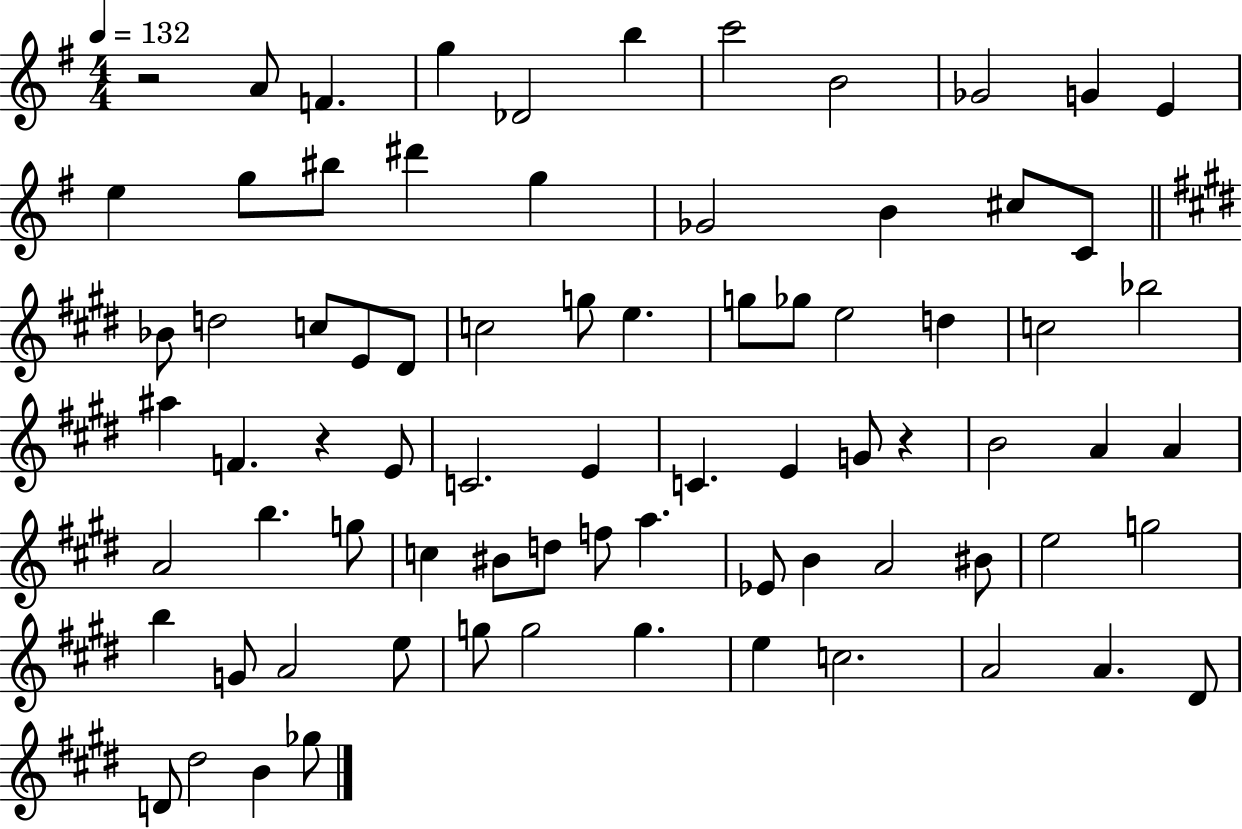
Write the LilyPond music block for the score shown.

{
  \clef treble
  \numericTimeSignature
  \time 4/4
  \key g \major
  \tempo 4 = 132
  r2 a'8 f'4. | g''4 des'2 b''4 | c'''2 b'2 | ges'2 g'4 e'4 | \break e''4 g''8 bis''8 dis'''4 g''4 | ges'2 b'4 cis''8 c'8 | \bar "||" \break \key e \major bes'8 d''2 c''8 e'8 dis'8 | c''2 g''8 e''4. | g''8 ges''8 e''2 d''4 | c''2 bes''2 | \break ais''4 f'4. r4 e'8 | c'2. e'4 | c'4. e'4 g'8 r4 | b'2 a'4 a'4 | \break a'2 b''4. g''8 | c''4 bis'8 d''8 f''8 a''4. | ees'8 b'4 a'2 bis'8 | e''2 g''2 | \break b''4 g'8 a'2 e''8 | g''8 g''2 g''4. | e''4 c''2. | a'2 a'4. dis'8 | \break d'8 dis''2 b'4 ges''8 | \bar "|."
}